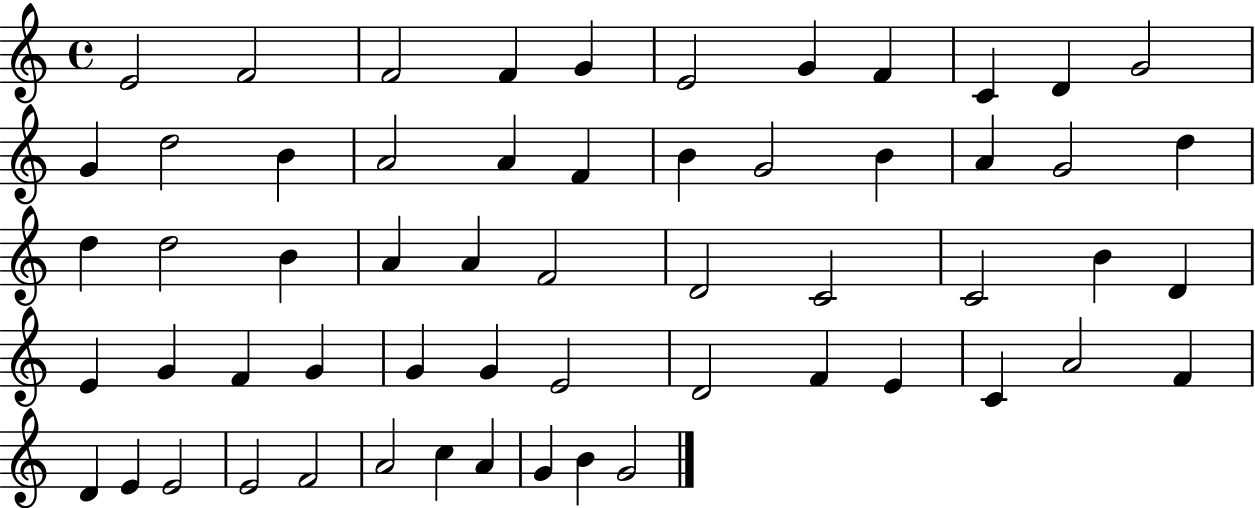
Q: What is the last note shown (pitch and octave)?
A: G4